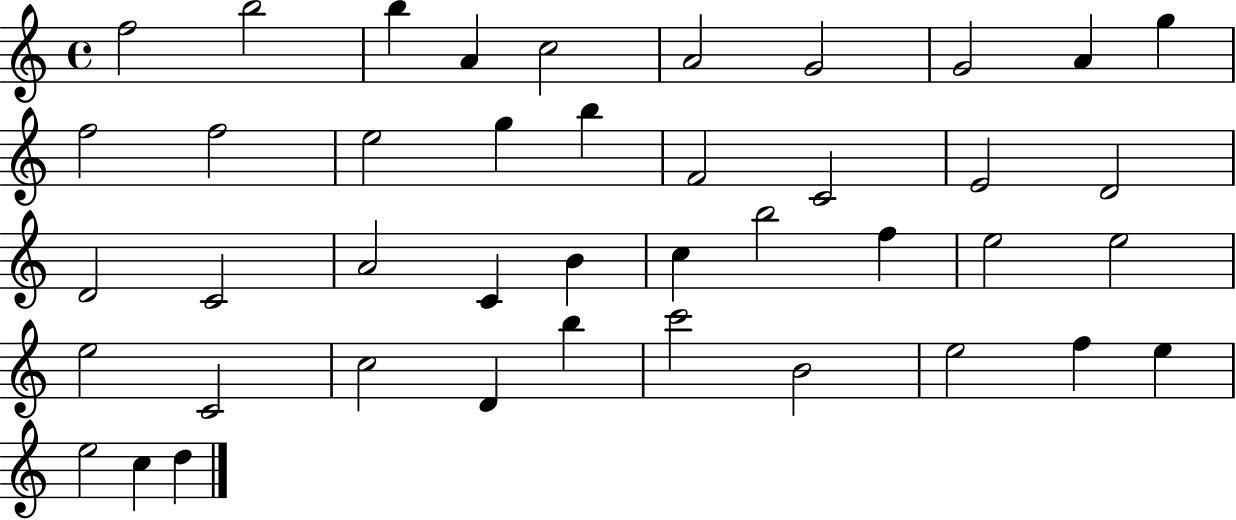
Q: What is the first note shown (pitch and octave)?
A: F5